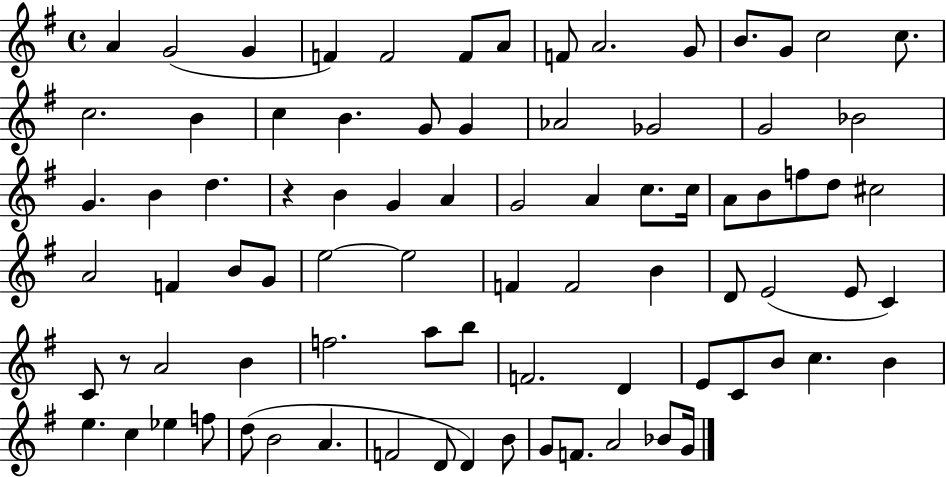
{
  \clef treble
  \time 4/4
  \defaultTimeSignature
  \key g \major
  a'4 g'2( g'4 | f'4) f'2 f'8 a'8 | f'8 a'2. g'8 | b'8. g'8 c''2 c''8. | \break c''2. b'4 | c''4 b'4. g'8 g'4 | aes'2 ges'2 | g'2 bes'2 | \break g'4. b'4 d''4. | r4 b'4 g'4 a'4 | g'2 a'4 c''8. c''16 | a'8 b'8 f''8 d''8 cis''2 | \break a'2 f'4 b'8 g'8 | e''2~ e''2 | f'4 f'2 b'4 | d'8 e'2( e'8 c'4) | \break c'8 r8 a'2 b'4 | f''2. a''8 b''8 | f'2. d'4 | e'8 c'8 b'8 c''4. b'4 | \break e''4. c''4 ees''4 f''8 | d''8( b'2 a'4. | f'2 d'8 d'4) b'8 | g'8 f'8. a'2 bes'8 g'16 | \break \bar "|."
}